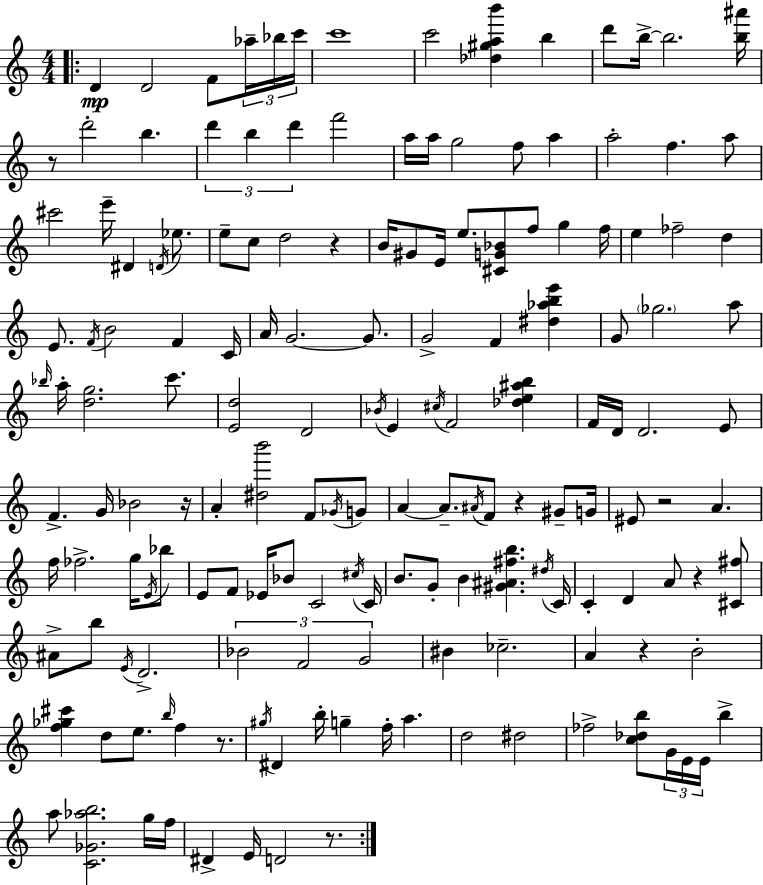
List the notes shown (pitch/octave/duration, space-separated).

D4/q D4/h F4/e 3(Ab5/s Bb5/s C6/s) C6/w C6/h [Db5,G#5,A5,B6]/q B5/q D6/e B5/s B5/h. [B5,A#6]/s R/e D6/h B5/q. 3(D6/q B5/q D6/q) F6/h A5/s A5/s G5/h F5/e A5/q A5/h F5/q. A5/e C#6/h E6/s D#4/q {D4/s} Eb5/e. E5/e C5/e D5/h R/q B4/s G#4/e E4/s E5/e. [C#4,G4,Bb4]/e F5/e G5/q F5/s E5/q Fb5/h D5/q E4/e. {F4/s} B4/h F4/q C4/s A4/s G4/h. G4/e. G4/h F4/q [D#5,Ab5,B5,E6]/q G4/e Gb5/h. A5/e {Bb5/s} A5/s [D5,G5]/h. C6/e. [E4,D5]/h D4/h {Bb4/s} E4/q {C#5/s} F4/h [Db5,E5,A#5,B5]/q F4/s D4/s D4/h. E4/e F4/q. G4/s Bb4/h R/s A4/q [D#5,B6]/h F4/e {Gb4/s} G4/e A4/q A4/e. {A#4/s} F4/e R/q G#4/e G4/s E#4/e R/h A4/q. F5/s Fb5/h. G5/s {E4/s} Bb5/e E4/e F4/e Eb4/s Bb4/e C4/h {C#5/s} C4/s B4/e. G4/e B4/q [G#4,A#4,F#5,B5]/q. {D#5/s} C4/s C4/q D4/q A4/e R/q [C#4,F#5]/e A#4/e B5/e {E4/s} D4/h. 3(Bb4/h F4/h G4/h) B#4/q Cb5/h. A4/q R/q B4/h [F5,Gb5,C#6]/q D5/e E5/e. {B5/s} F5/q R/e. {G#5/s} D#4/q B5/s G5/q F5/s A5/q. D5/h D#5/h Fb5/h [C5,Db5,B5]/e 3(G4/s E4/s E4/s) B5/q A5/e [C4,Gb4,Ab5,B5]/h. G5/s F5/s D#4/q E4/s D4/h R/e.